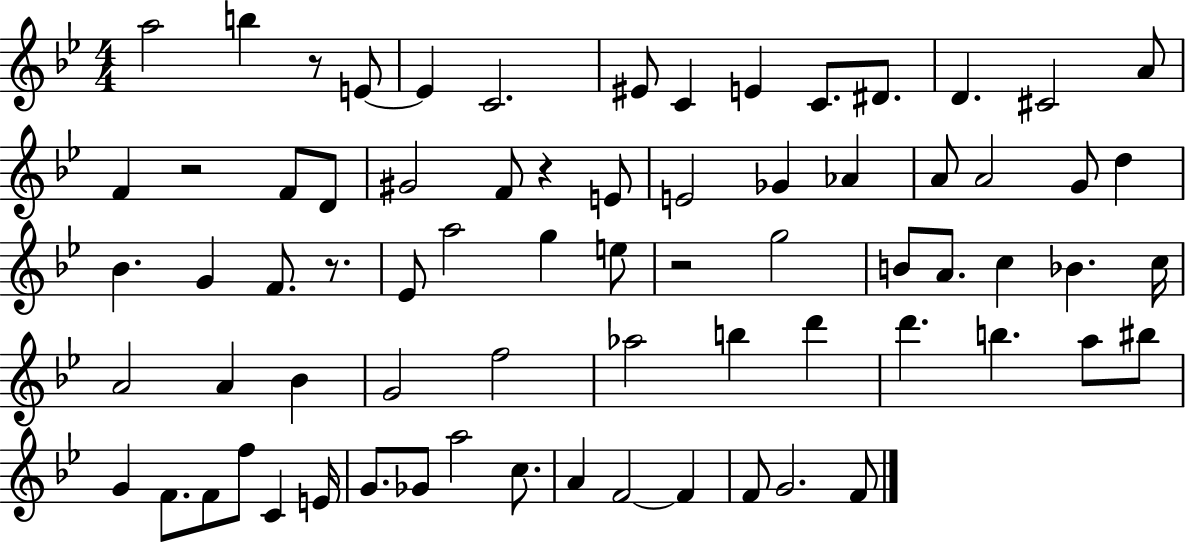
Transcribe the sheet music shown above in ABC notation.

X:1
T:
M:4/4
L:1/8
K:Bb
a4 =b2 z =E- | =E2 C6 | ^E C2 =E2 C3/2 ^D3/2 | D3 ^C4 A |
F2 z4 F D | ^G4 F z2 =E | =E4 _G2 _A2 | A A4 G d2 |
B3 G2 F3/2 z3/2 | E a4 g2 =e | z4 g4 | =B A3/2 c2 _B3 c/2 |
A4 A2 B2 | G4 f4 | _a4 =b2 d'2 | d'3 =b3 a ^b |
G2 F3/2 F f C2 =E/2 | G3/2 _G a4 c3/2 | A2 F4- F2 | F G6 F |]